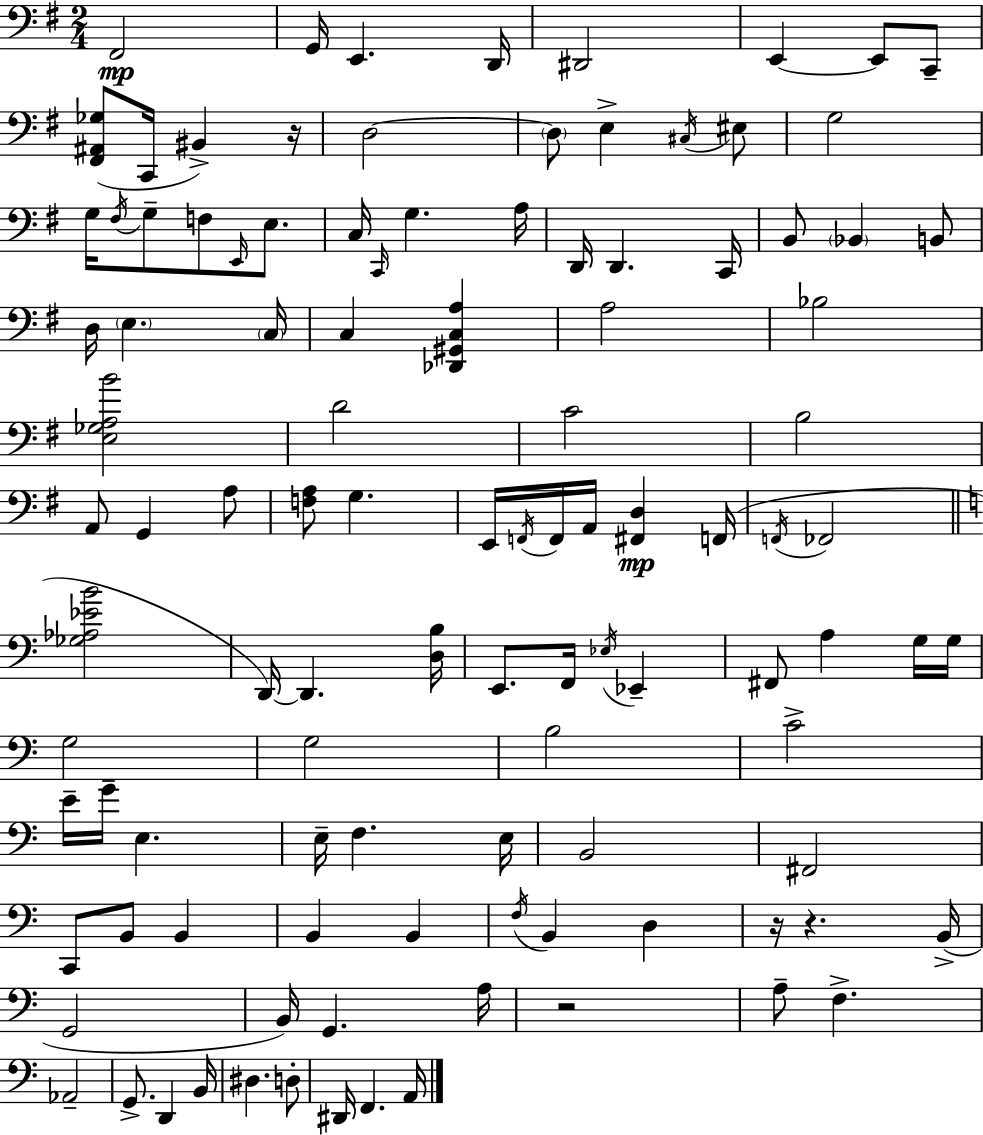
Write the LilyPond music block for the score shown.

{
  \clef bass
  \numericTimeSignature
  \time 2/4
  \key e \minor
  fis,2\mp | g,16 e,4. d,16 | dis,2 | e,4~ e,8 c,8-- | \break <fis, ais, ges>8( c,16 bis,4->) r16 | d2~ | \parenthesize d8 e4-> \acciaccatura { cis16 } eis8 | g2 | \break g16 \acciaccatura { fis16 } g8-- f8 \grace { e,16 } e8. | c16 \grace { c,16 } g4. a16 | d,16 d,4. c,16 | b,8 \parenthesize bes,4 b,8 | \break d16 \parenthesize e4. \parenthesize c16 | c4 <des, gis, c a>4 | a2 | bes2 | \break <e ges a b'>2 | d'2 | c'2 | b2 | \break a,8 g,4 a8 | <f a>8 g4. | e,16 \acciaccatura { f,16 } f,16 a,16 <fis, d>4\mp f,16( | \acciaccatura { f,16 } fes,2 | \break \bar "||" \break \key c \major <ges aes ees' b'>2 | d,16~) d,4. <d b>16 | e,8. f,16 \acciaccatura { ees16 } ees,4-- | fis,8 a4 g16 g16 | \break g2 | g2 | b2 | c'2-> | \break e'16-- g'16-- e4. | e16-- f4. e16 | b,2 | fis,2 | \break c,8 b,8 b,4 | b,4 b,4 | \acciaccatura { f16 } b,4 d4 | r16 r4. b,16->( | \break g,2 | b,16) g,4. a16 | r2 | a8-- f4.-> | \break aes,2-- | g,8.-> d,4 b,16 | dis4. d8-. | dis,16 f,4. a,16 | \break \bar "|."
}